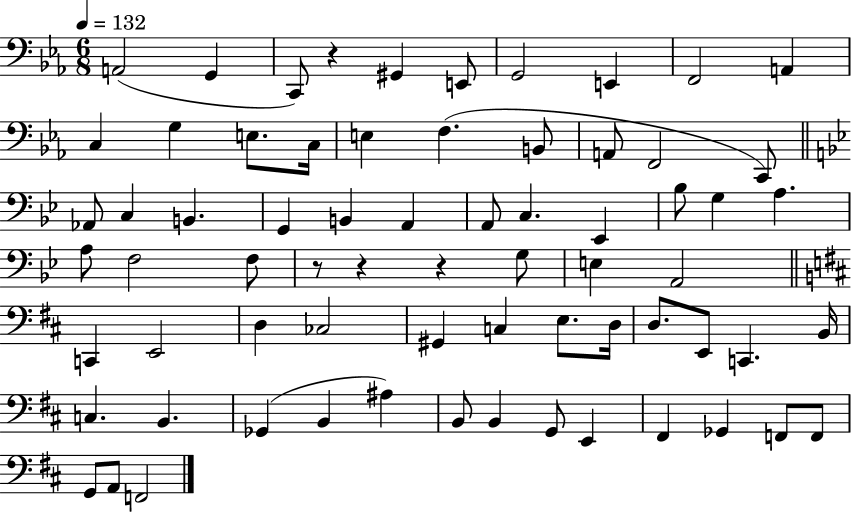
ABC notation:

X:1
T:
M:6/8
L:1/8
Q:1/4=132
K:Eb clef=bass
(=A,,4 G,,2 | C,,) z2 ^G,,2 =E,, | G,,4 =E,,2 | F,,4 =A,,2 |
C,2 G,2 =E,3/2 C,/2 | =E,2 (F,3 =B,, | =A,, F,,4 C,,) ||
K:Bb clef=bass
_A,, C,2 =B,,3 | G,,2 =B,,2 A,,2 | A,, C,3 E,,2 | B, G,2 A,3 |
A, F,4 F, | z z2 z2 G, | =E,2 A,,4 ||
K:D clef=bass
=C,,2 E,,4 | D,2 _C,4 | ^G,,2 =C,2 E,3/2 D,/2 | D,3/2 E,, =C,,3 B,,/2 |
=C,3 B,,3 | (_G,,2 B,,2 ^A,2) | B,, B,,2 G,, E,,2 | F,,2 _G,,2 =F,, =F,, |
G,, A,, =F,,4 |]